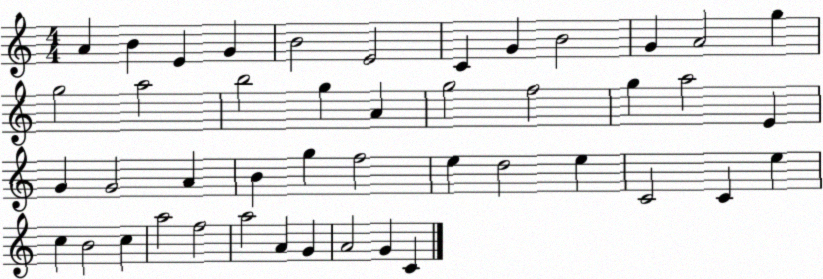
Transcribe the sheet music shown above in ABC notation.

X:1
T:
M:4/4
L:1/8
K:C
A2 B2 E2 G2 | B4 E4 | C2 G2 B4 | G2 A4 g2 |
g4 a4 | b4 g2 A2 | g4 f4 | g2 a4 E2 |
G2 G4 A2 | B2 g2 f4 | e2 d4 e2 | C4 C2 e2 |
c2 B4 c2 | a4 f4 | a4 A2 G2 | A4 G2 C2 |]